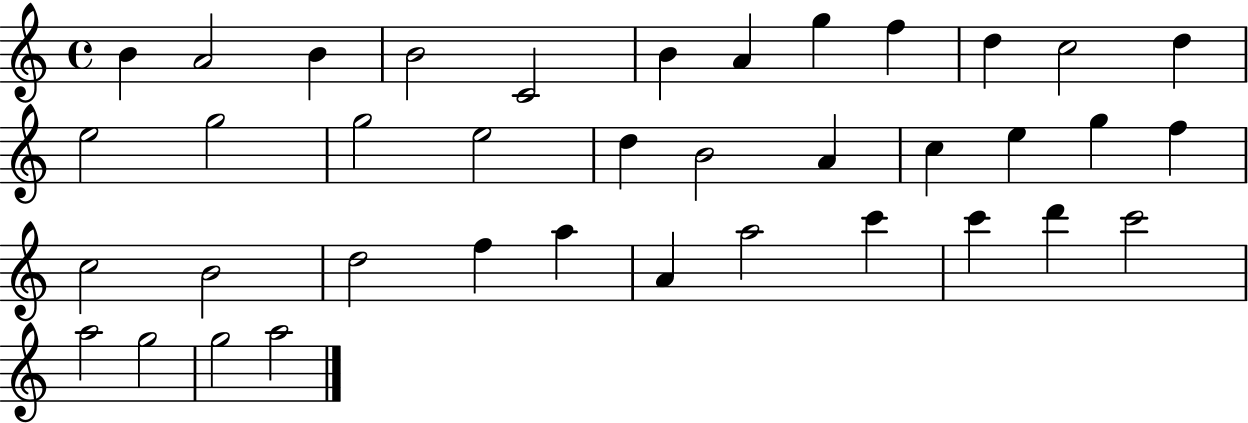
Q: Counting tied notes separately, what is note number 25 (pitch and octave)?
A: B4